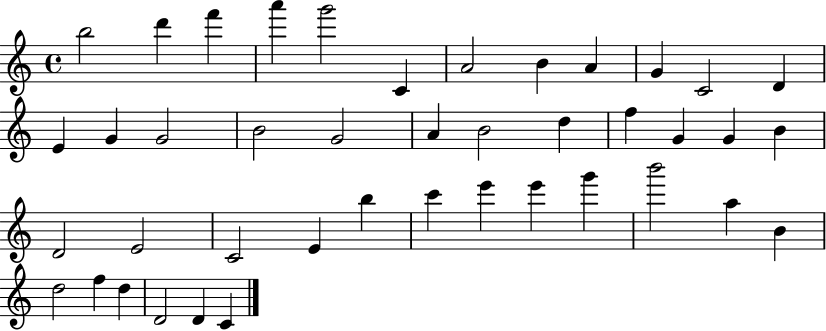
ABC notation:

X:1
T:
M:C
L:1/8
K:C
b4 d'2 f'2 | a'2 g'4 C2 | A4 B2 A2 | G2 C4 D2 |
E2 G2 G4 | B4 G4 | A2 B4 d2 | f2 G2 G2 B2 |
D4 E4 | C4 E2 b2 | c'2 e'2 e'2 g'2 | b'4 a2 B2 |
d4 f2 d2 | D4 D2 C2 |]